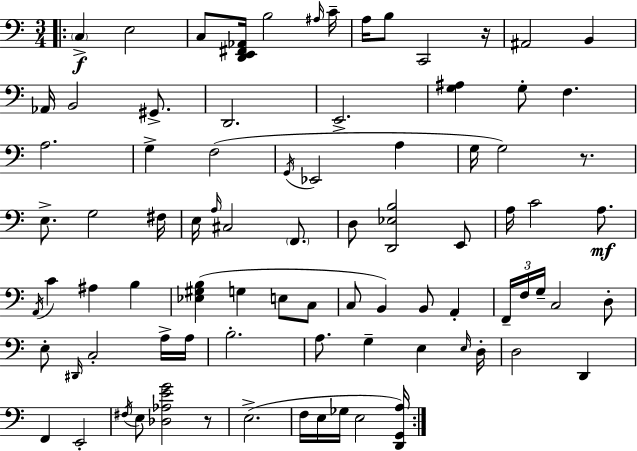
C3/q E3/h C3/e [D2,E2,F#2,Ab2]/s B3/h {A#3/s} C4/s A3/s B3/e C2/h R/s A#2/h B2/q Ab2/s B2/h G#2/e. D2/h. E2/h. [G3,A#3]/q G3/e F3/q. A3/h. G3/q F3/h {G2/s} Eb2/h A3/q G3/s G3/h R/e. E3/e. G3/h F#3/s E3/s {A3/s} C#3/h F2/e. D3/e [D2,Eb3,B3]/h E2/e A3/s C4/h A3/e. {A2/s} C4/q A#3/q B3/q [Eb3,G#3,B3]/q G3/q E3/e C3/e C3/e B2/q B2/e A2/q 3(F2/s F3/s G3/s) C3/h D3/e E3/e {D#2/s} C3/h A3/s A3/s B3/h. A3/e. G3/q E3/q {E3/s} D3/s D3/h D2/q F2/q E2/h {F#3/s} E3/e [Db3,Ab3,E4,G4]/h R/e E3/h. F3/s E3/s Gb3/s E3/h [D2,G2,A3]/s